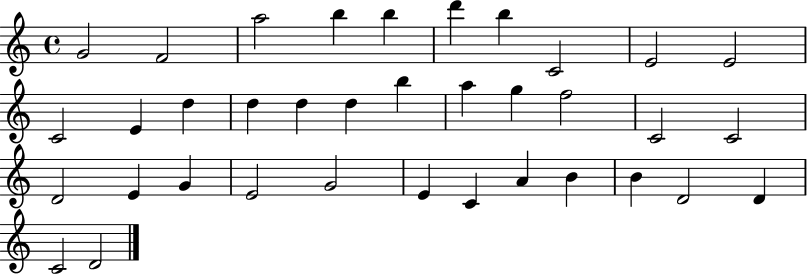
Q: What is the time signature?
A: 4/4